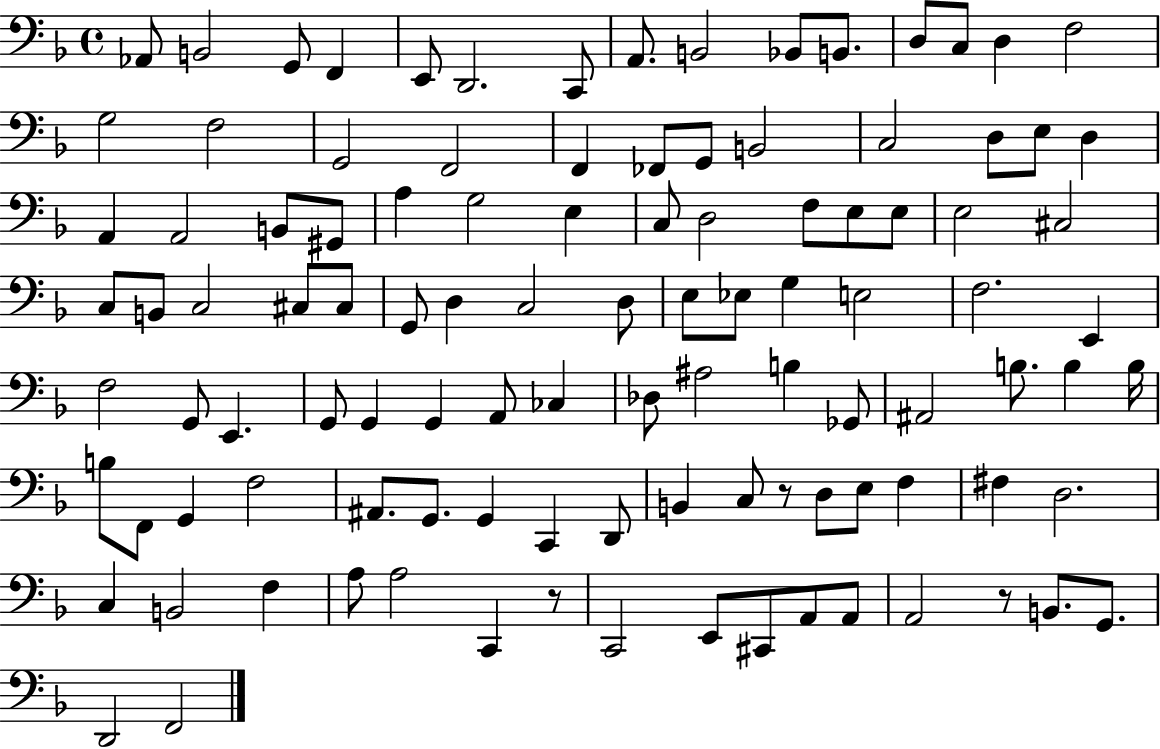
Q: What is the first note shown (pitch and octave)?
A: Ab2